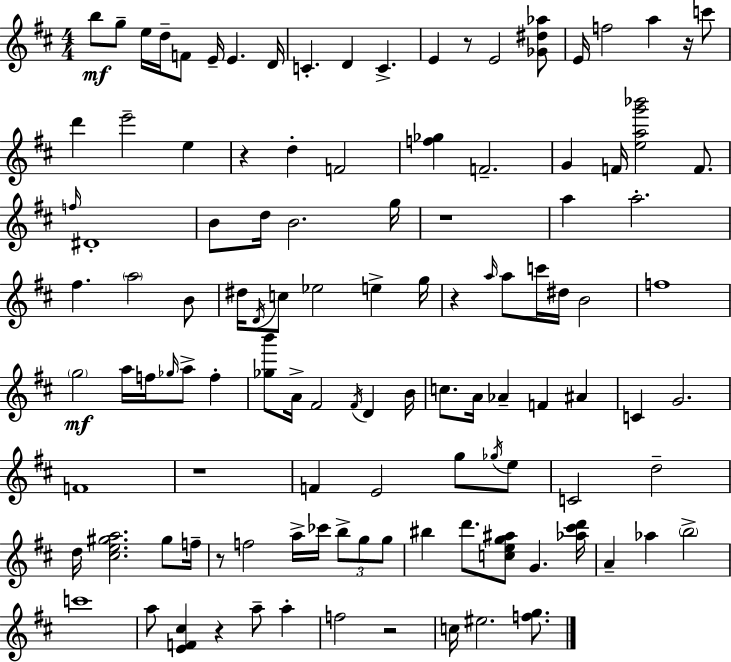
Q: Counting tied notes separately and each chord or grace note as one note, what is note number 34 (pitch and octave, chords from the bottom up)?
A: B4